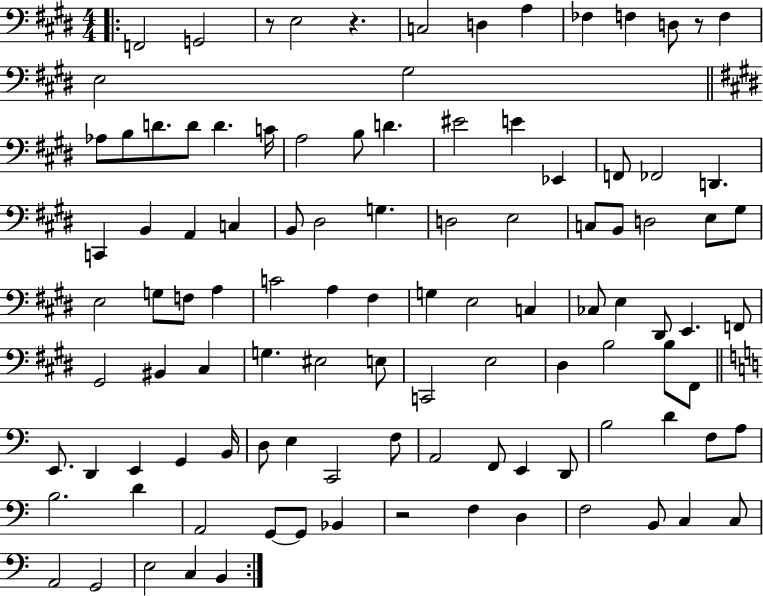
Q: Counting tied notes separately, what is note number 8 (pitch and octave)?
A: F3